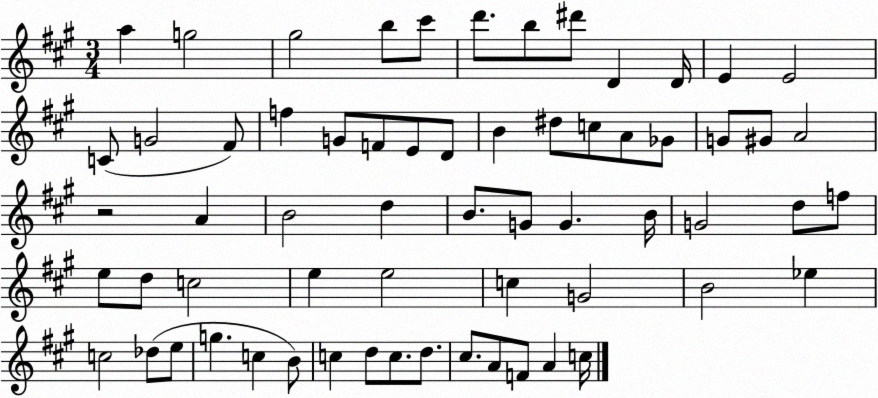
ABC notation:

X:1
T:
M:3/4
L:1/8
K:A
a2 =g4 | g4 b c' | d'3/2 b ^d' =D2 =D/2 | E2 E4 |
(=C =G4 F) | =f2 =G =F E D | B2 ^d =c A _G | =G ^G A4 |
z4 A2 | B4 d2 | B3/2 =G =G3 B/2 | =G4 d =f |
e d =c4 | e2 e4 | =c2 =G4 | B4 _e2 |
=c4 (_d e | =g3 =c2 B) | =c2 d =c3/2 d3/2 | c3/2 A =F A2 =c/2 |]